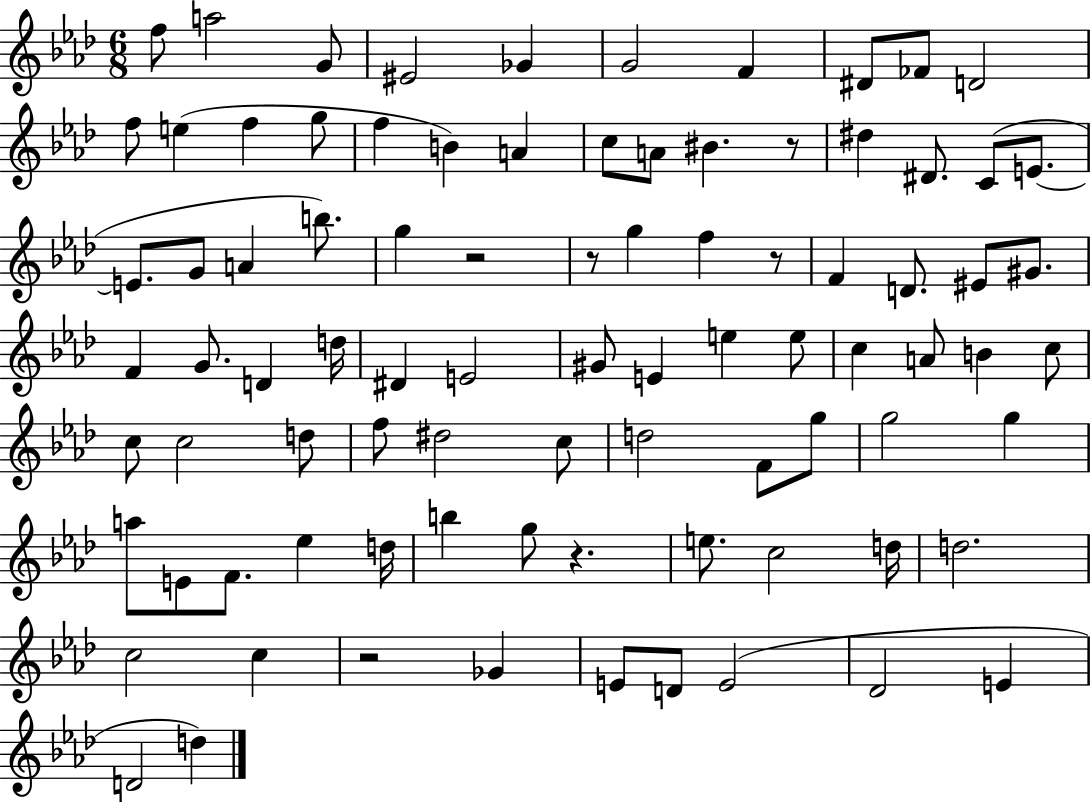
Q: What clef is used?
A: treble